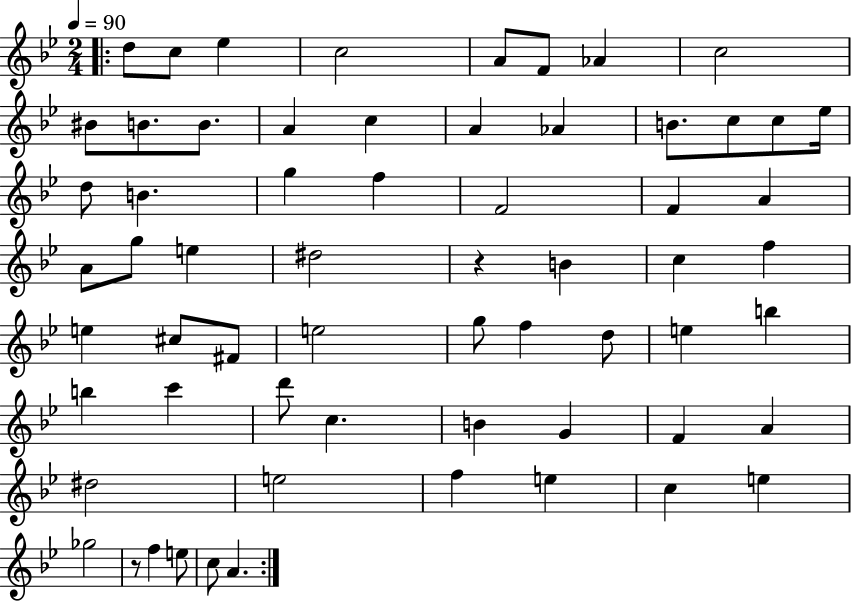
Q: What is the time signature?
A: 2/4